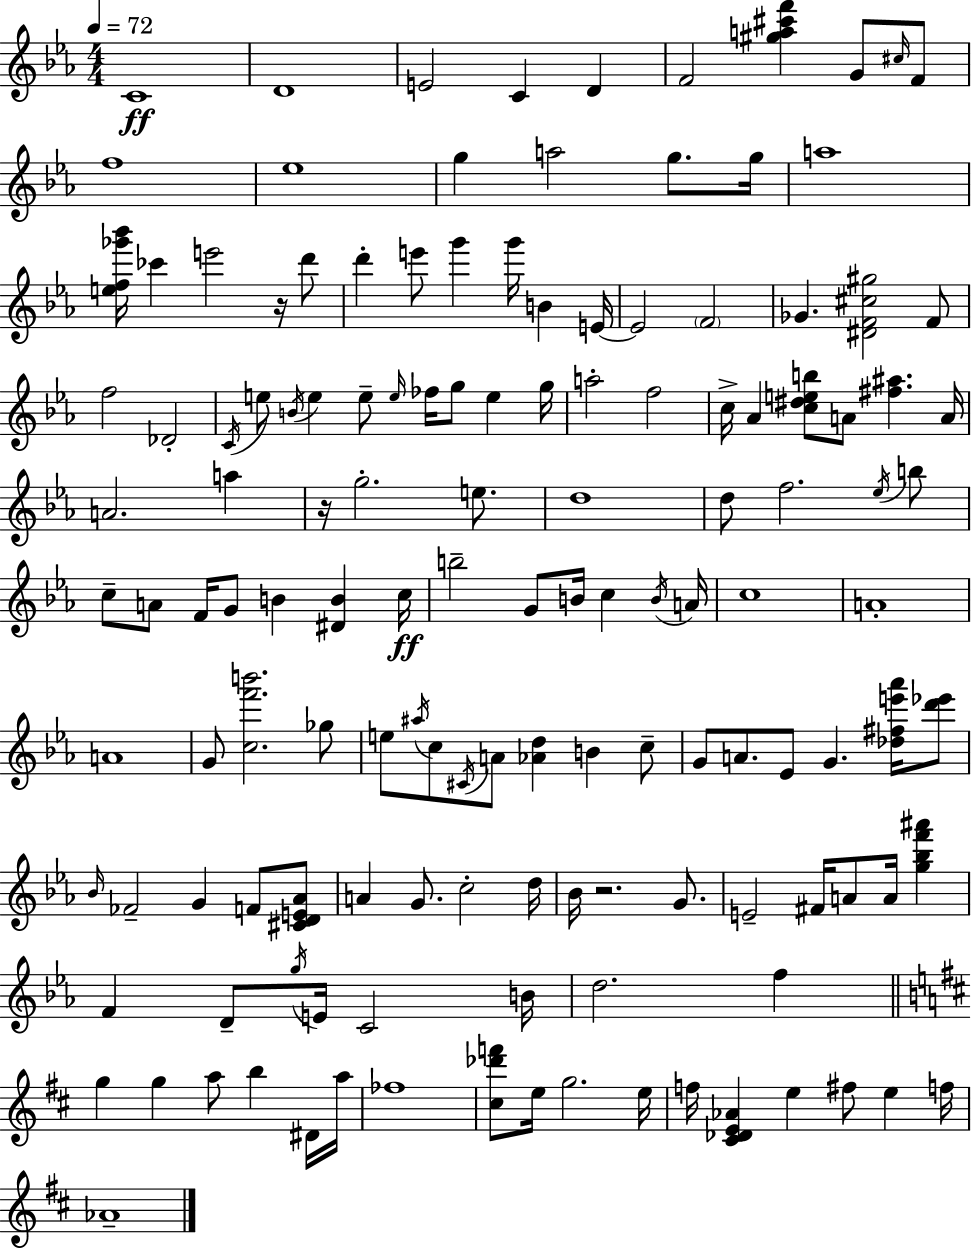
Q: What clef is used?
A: treble